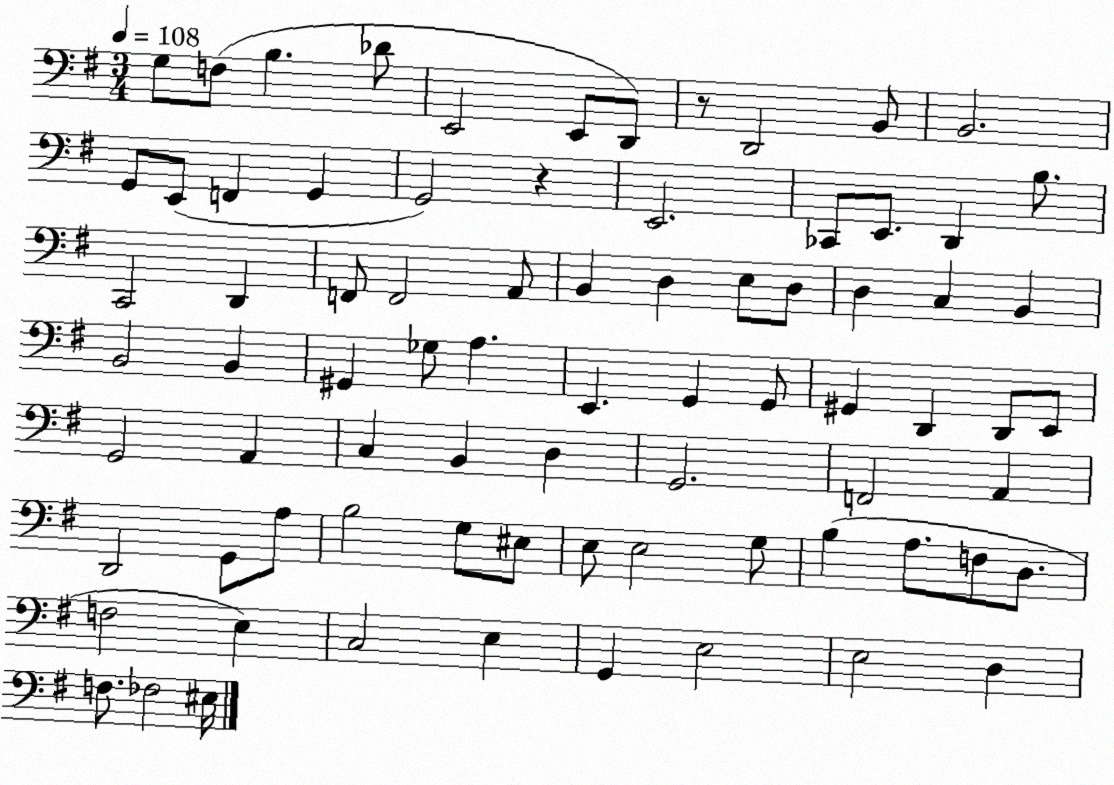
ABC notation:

X:1
T:
M:3/4
L:1/8
Q:1/4=108
K:G clef=bass
G, (=F, B,3 _D | E,,4 E,, D,,) | z D,,4 B,, | B,,6 |
G,, (E,, =F,,2 G,,2 | G,,4) z2 | E,,6 | _C,, E,,3/2 D,,2 B,3/2 |
C,,4 D,,2 | =F,, =F,,4 A,, | B,,2 D,2 E, D, | D,2 C,2 B,,2 |
B,,4 B,,2 | ^G,,2 _G, A,3 | E,,3 G,,2 G,, | ^G,,2 D,,2 D,, E,, |
G,,4 A,,2 | C,2 B,,2 D,2 | G,,6 | =F,,4 A,,2 |
D,,4 G,, A, | B,4 G, ^E, | E, E,4 G, | (B,2 A,3/2 =F, D,3/2 |
=F,4 E,2) | C,4 E,2 | G,,2 E,4 | E,4 D,2 |
=F,3/2 _F,4 ^E,/2 |]